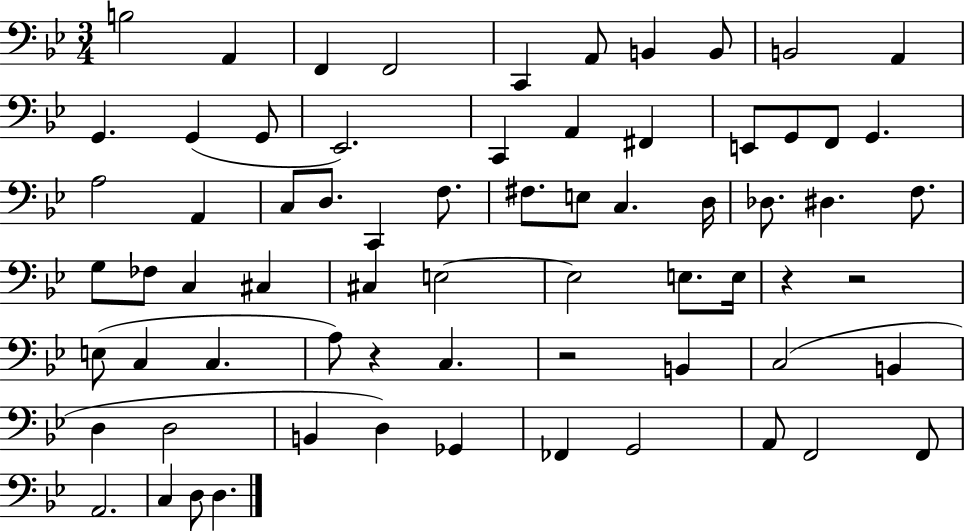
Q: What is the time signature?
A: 3/4